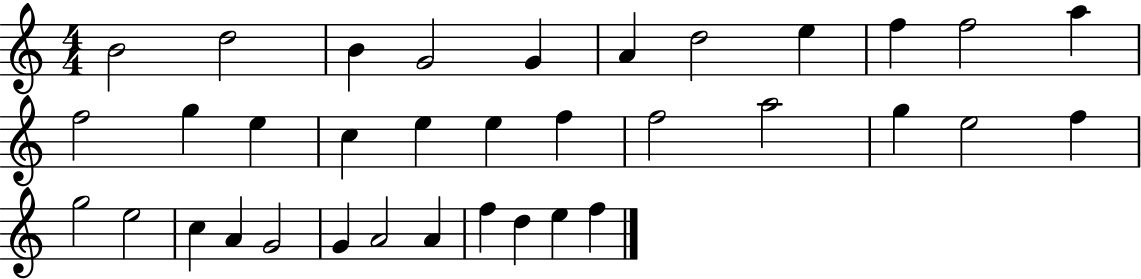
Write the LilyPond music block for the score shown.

{
  \clef treble
  \numericTimeSignature
  \time 4/4
  \key c \major
  b'2 d''2 | b'4 g'2 g'4 | a'4 d''2 e''4 | f''4 f''2 a''4 | \break f''2 g''4 e''4 | c''4 e''4 e''4 f''4 | f''2 a''2 | g''4 e''2 f''4 | \break g''2 e''2 | c''4 a'4 g'2 | g'4 a'2 a'4 | f''4 d''4 e''4 f''4 | \break \bar "|."
}